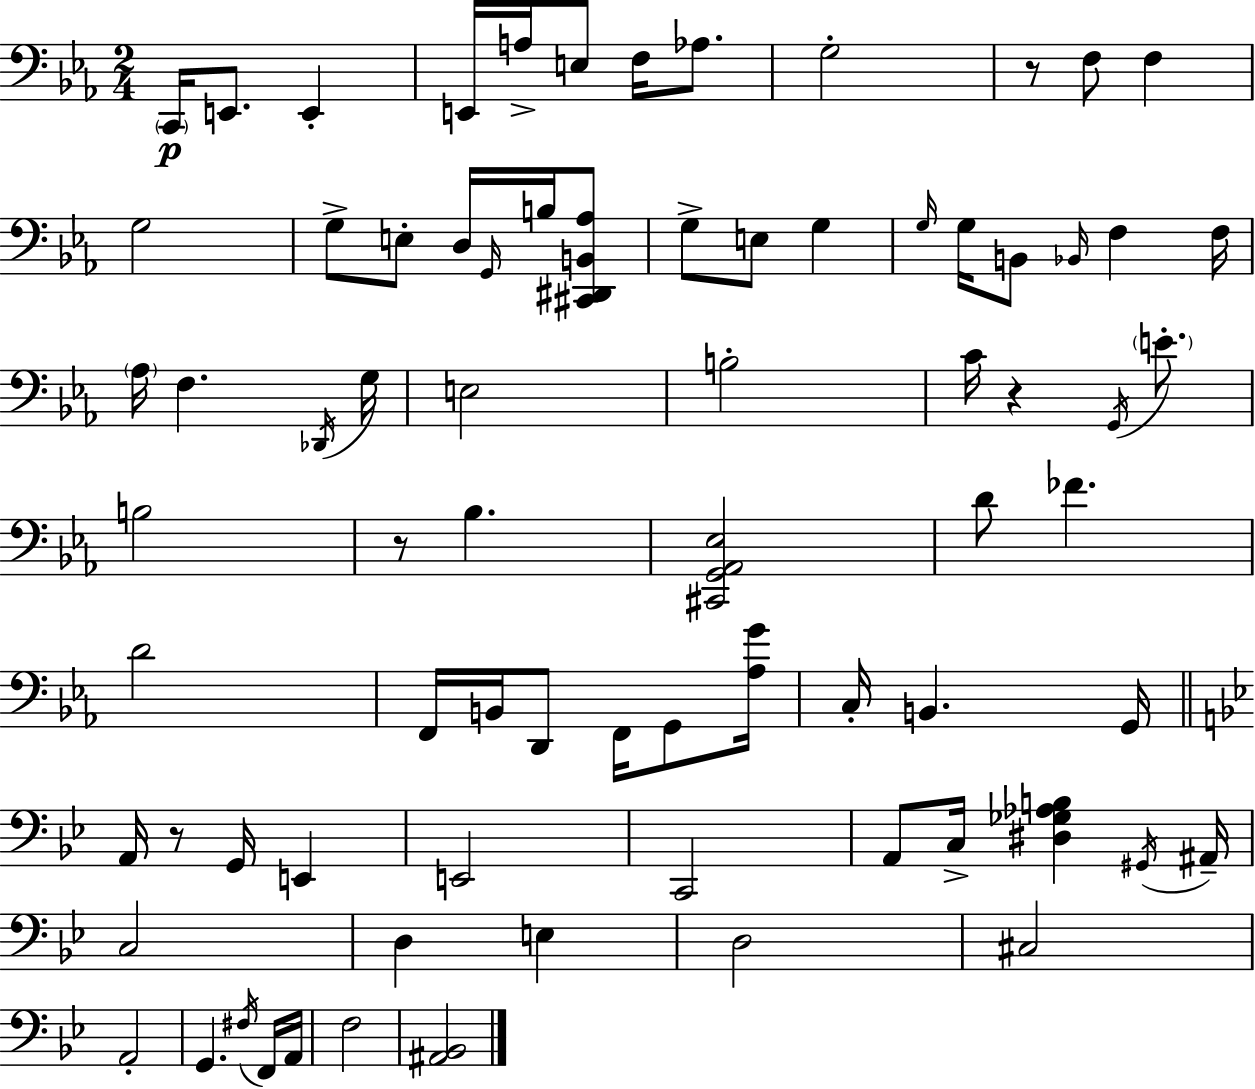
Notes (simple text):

C2/s E2/e. E2/q E2/s A3/s E3/e F3/s Ab3/e. G3/h R/e F3/e F3/q G3/h G3/e E3/e D3/s {G2/s} B3/s [C#2,D#2,B2,Ab3]/e G3/e E3/e G3/q {G3/s} G3/s B2/e {Bb2/s} F3/q F3/s Ab3/s F3/q. {Db2/s} G3/s E3/h B3/h C4/s R/q {G2/s} E4/e. B3/h R/e Bb3/q. [C#2,G2,Ab2,Eb3]/h D4/e Fb4/q. D4/h F2/s B2/s D2/e F2/s G2/e [Ab3,G4]/s C3/s B2/q. G2/s A2/s R/e G2/s E2/q E2/h C2/h A2/e C3/s [D#3,Gb3,Ab3,B3]/q {G#2/s} A#2/s C3/h D3/q E3/q D3/h C#3/h A2/h G2/q. {F#3/s} F2/s A2/s F3/h [A#2,Bb2]/h